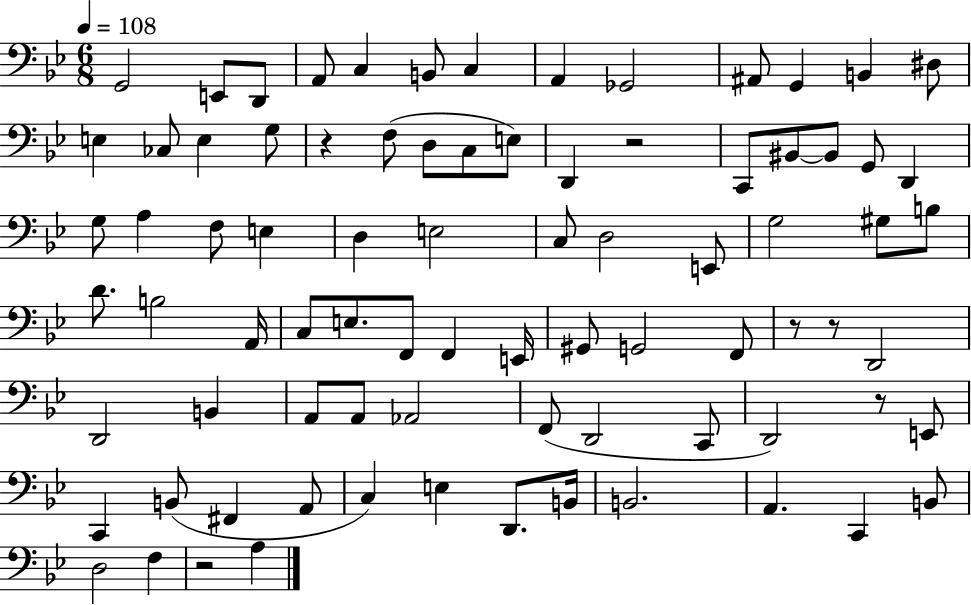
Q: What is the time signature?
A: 6/8